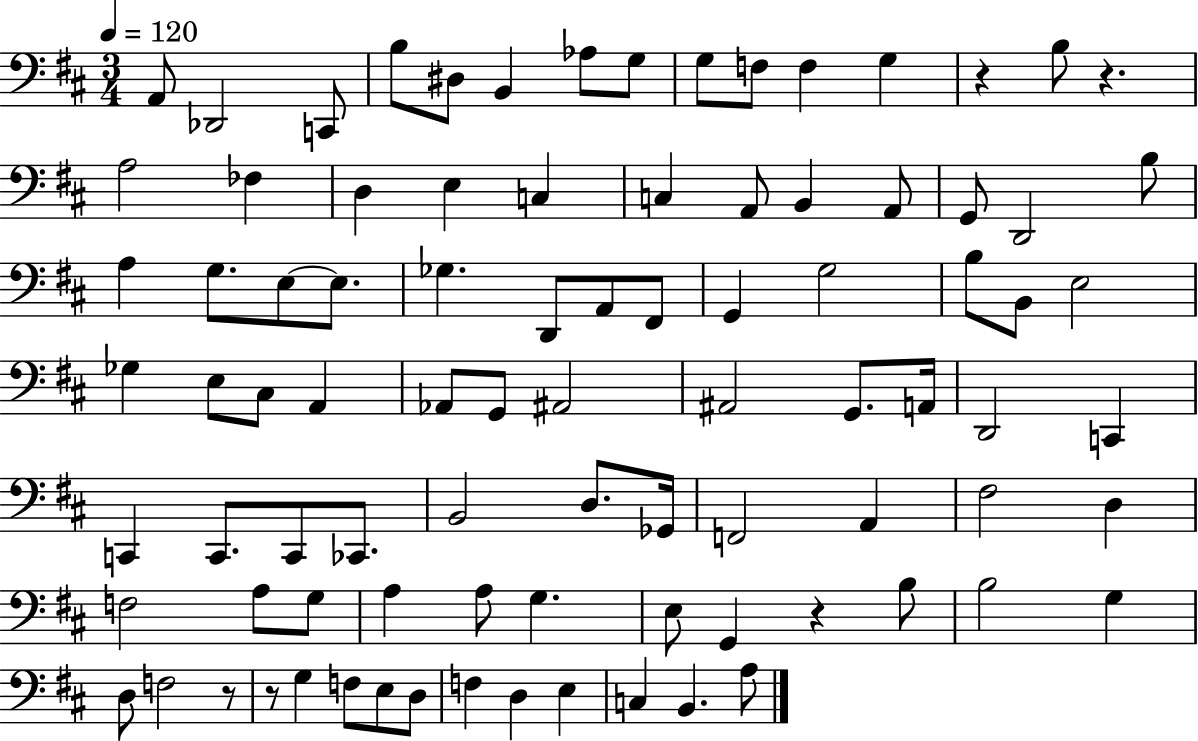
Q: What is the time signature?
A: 3/4